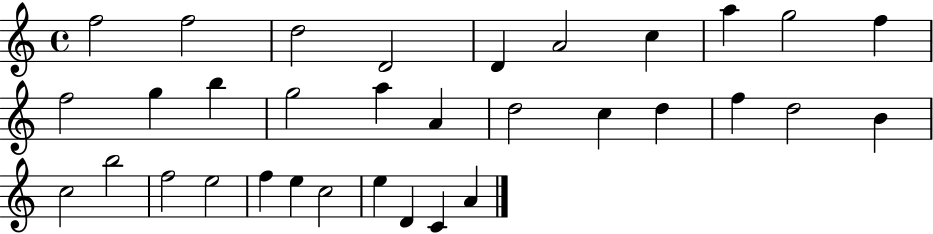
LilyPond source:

{
  \clef treble
  \time 4/4
  \defaultTimeSignature
  \key c \major
  f''2 f''2 | d''2 d'2 | d'4 a'2 c''4 | a''4 g''2 f''4 | \break f''2 g''4 b''4 | g''2 a''4 a'4 | d''2 c''4 d''4 | f''4 d''2 b'4 | \break c''2 b''2 | f''2 e''2 | f''4 e''4 c''2 | e''4 d'4 c'4 a'4 | \break \bar "|."
}